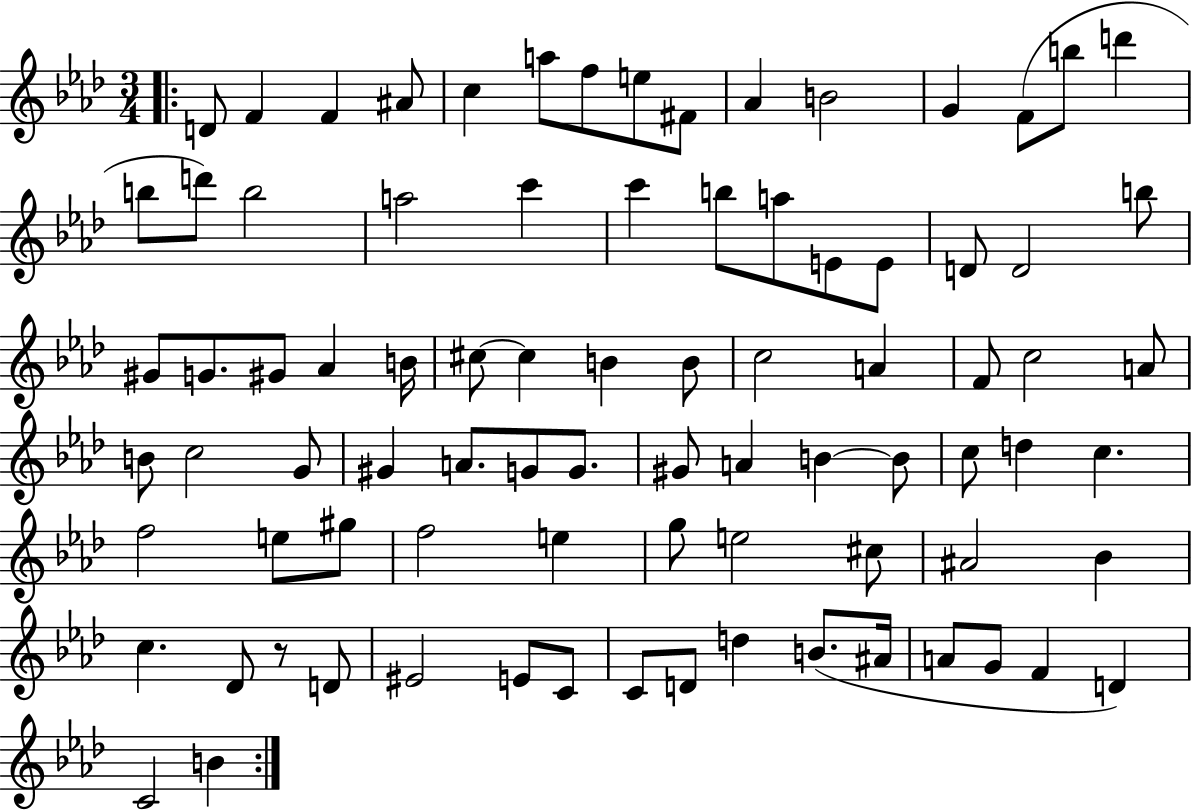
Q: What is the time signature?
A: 3/4